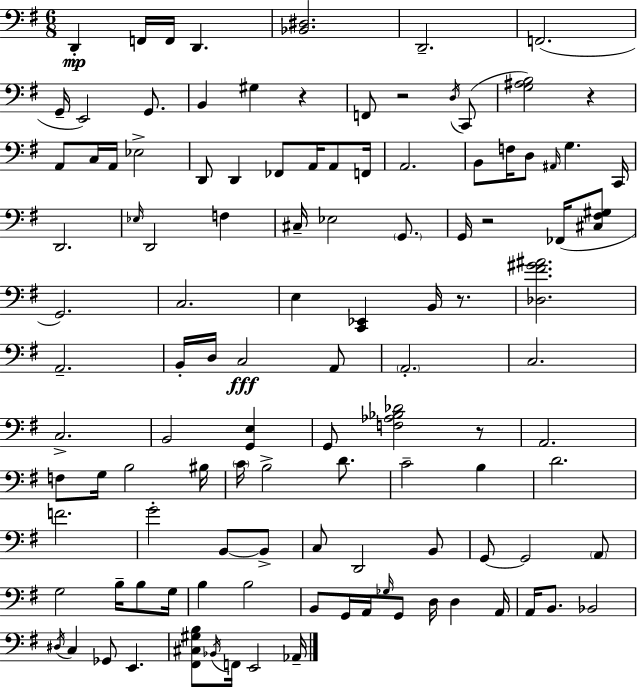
{
  \clef bass
  \numericTimeSignature
  \time 6/8
  \key e \minor
  d,4-.\mp f,16 f,16 d,4. | <bes, dis>2. | d,2.-- | f,2.( | \break g,16-- e,2) g,8. | b,4 gis4 r4 | f,8 r2 \acciaccatura { d16 }( c,8 | <g ais b>2) r4 | \break a,8 c16 a,16 ees2-> | d,8 d,4 fes,8 a,16 a,8 f,16 | a,2. | b,8 f16 d8 \grace { ais,16 } g4. c,16 | \break d,2. | \grace { ees16 } d,2 f4 | cis16-- ees2 \parenthesize g,8. | g,16 r2 fes,16( <cis fis gis>8 | \break g,2.) | c2. | e4 <c, ees,>4 b,16 r8. | <des fis' gis' ais'>2. | \break a,2.-- | b,16-. d16 c2\fff a,8 | \parenthesize a,2.-. | c2. | \break c2.-> | b,2 <g, e>4 | g,8 <f aes bes des'>2 r8 | a,2. | \break f8 g16 b2 bis16 | \parenthesize c'16 b2-> d'8. | c'2-- b4 | d'2. | \break f'2. | g'2-. b,8~ b,8-> | c8 d,2 b,8 | g,8~ g,2 \parenthesize a,8 | \break g2 b16-- b8 g16 | b4 b2 | b,8 g,16 a,16 \grace { ges16 } g,8 d16 d4 a,16 | a,16 b,8. bes,2 | \break \acciaccatura { dis16 } c4 ges,8 e,4. | <fis, cis gis b>8 \acciaccatura { bes,16 } f,16 e,2 aes,16-- | \bar "|."
}